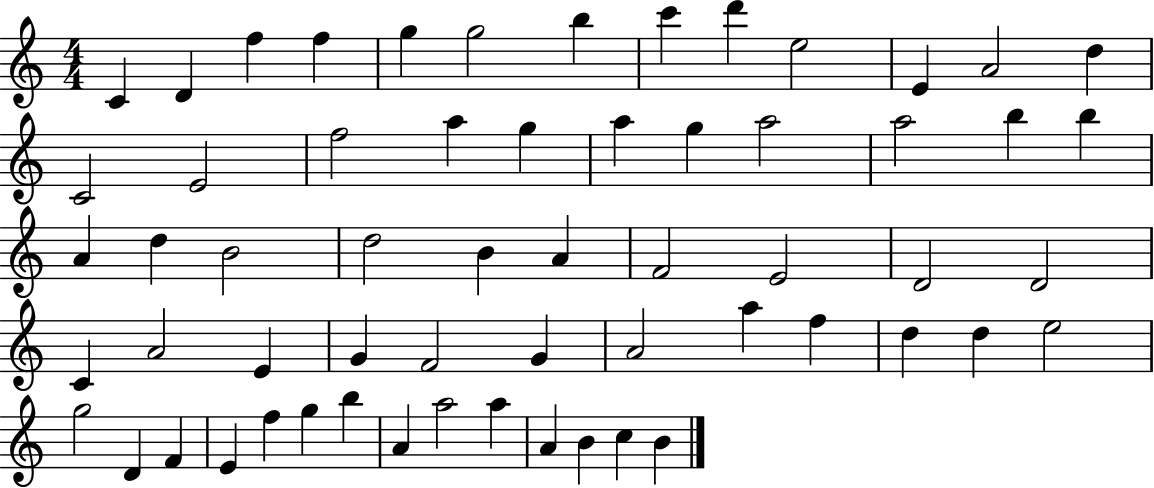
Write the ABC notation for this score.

X:1
T:
M:4/4
L:1/8
K:C
C2 D2 f2 f2 | g2 g4 b2 | c'2 d'2 e4 | E2 A4 d2 |
C4 E4 | f4 a2 g2 | a2 g2 a4 | a4 b2 b2 |
A2 d2 B4 | d4 B2 A2 | F4 E4 | D4 D4 |
C2 A4 E2 | G2 F4 G2 | A4 a2 f2 | d2 d2 e4 |
g4 D2 F2 | E2 f2 g2 b2 | A2 a4 a2 | A2 B2 c2 B2 |]